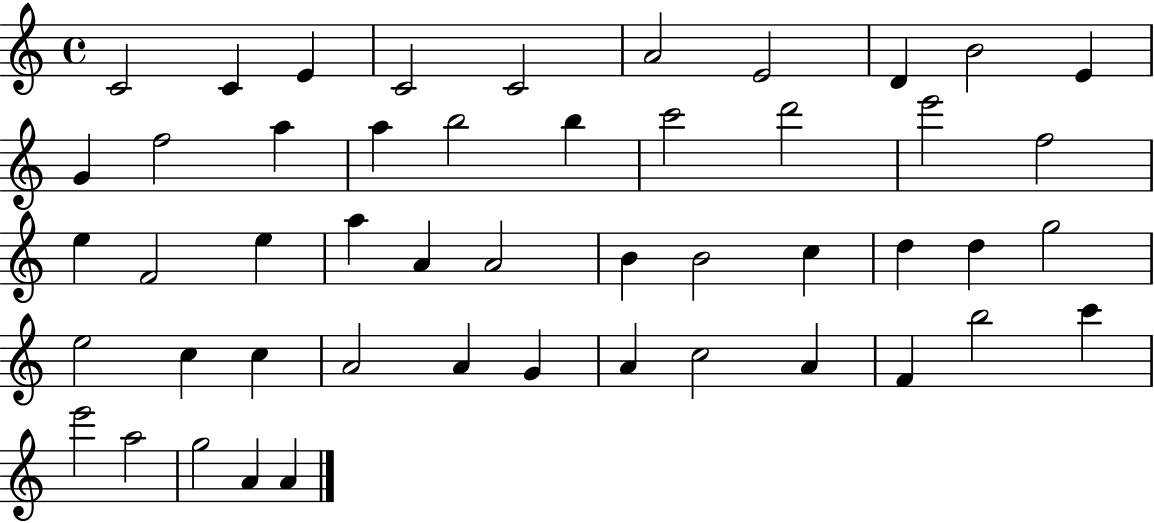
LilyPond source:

{
  \clef treble
  \time 4/4
  \defaultTimeSignature
  \key c \major
  c'2 c'4 e'4 | c'2 c'2 | a'2 e'2 | d'4 b'2 e'4 | \break g'4 f''2 a''4 | a''4 b''2 b''4 | c'''2 d'''2 | e'''2 f''2 | \break e''4 f'2 e''4 | a''4 a'4 a'2 | b'4 b'2 c''4 | d''4 d''4 g''2 | \break e''2 c''4 c''4 | a'2 a'4 g'4 | a'4 c''2 a'4 | f'4 b''2 c'''4 | \break e'''2 a''2 | g''2 a'4 a'4 | \bar "|."
}